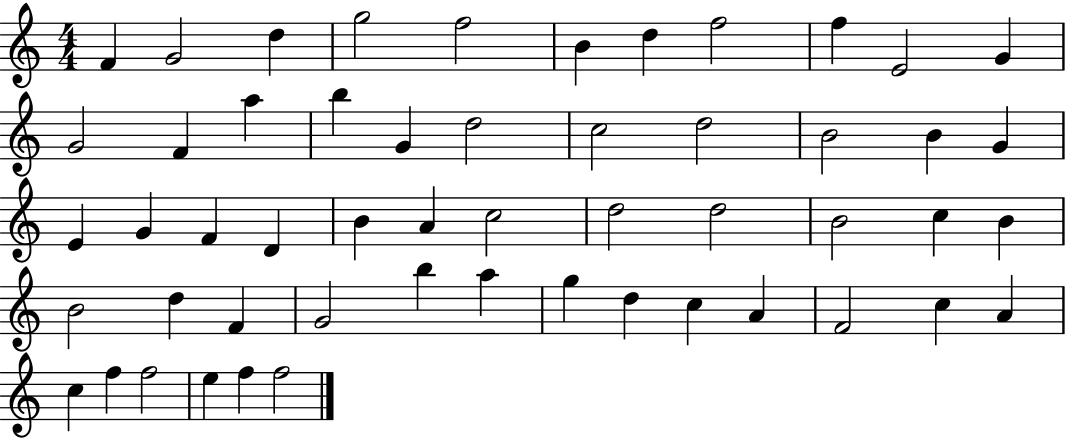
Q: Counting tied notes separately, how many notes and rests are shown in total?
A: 53